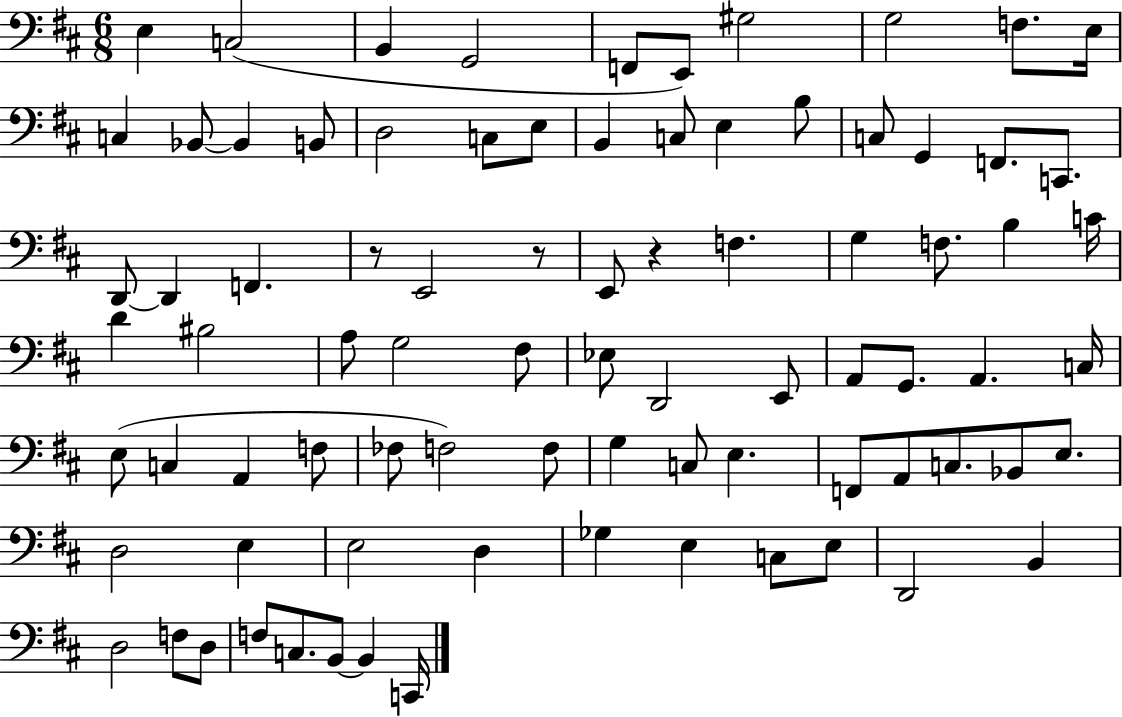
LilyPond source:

{
  \clef bass
  \numericTimeSignature
  \time 6/8
  \key d \major
  e4 c2( | b,4 g,2 | f,8 e,8) gis2 | g2 f8. e16 | \break c4 bes,8~ bes,4 b,8 | d2 c8 e8 | b,4 c8 e4 b8 | c8 g,4 f,8. c,8. | \break d,8~ d,4 f,4. | r8 e,2 r8 | e,8 r4 f4. | g4 f8. b4 c'16 | \break d'4 bis2 | a8 g2 fis8 | ees8 d,2 e,8 | a,8 g,8. a,4. c16 | \break e8( c4 a,4 f8 | fes8 f2) f8 | g4 c8 e4. | f,8 a,8 c8. bes,8 e8. | \break d2 e4 | e2 d4 | ges4 e4 c8 e8 | d,2 b,4 | \break d2 f8 d8 | f8 c8. b,8~ b,4 c,16 | \bar "|."
}